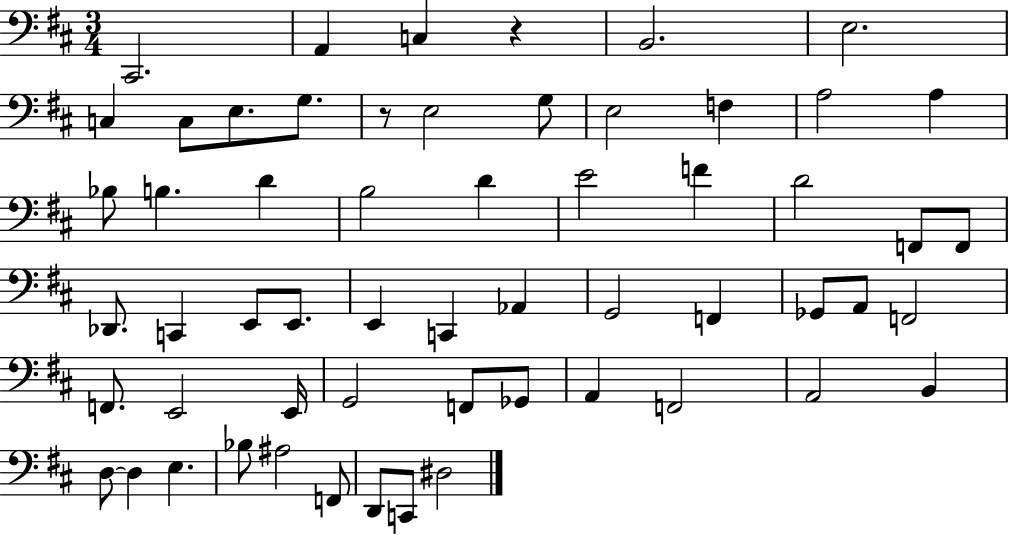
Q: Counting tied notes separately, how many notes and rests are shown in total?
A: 58